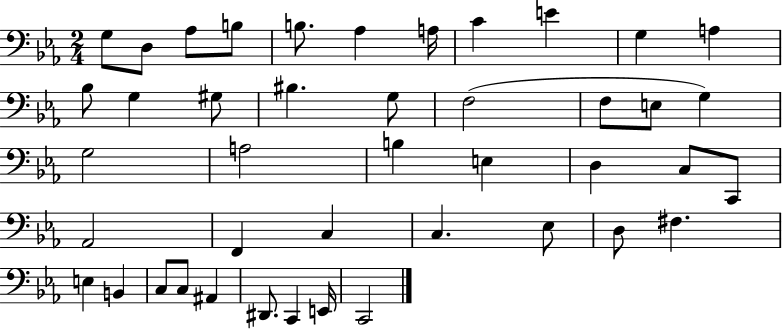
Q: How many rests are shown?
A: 0